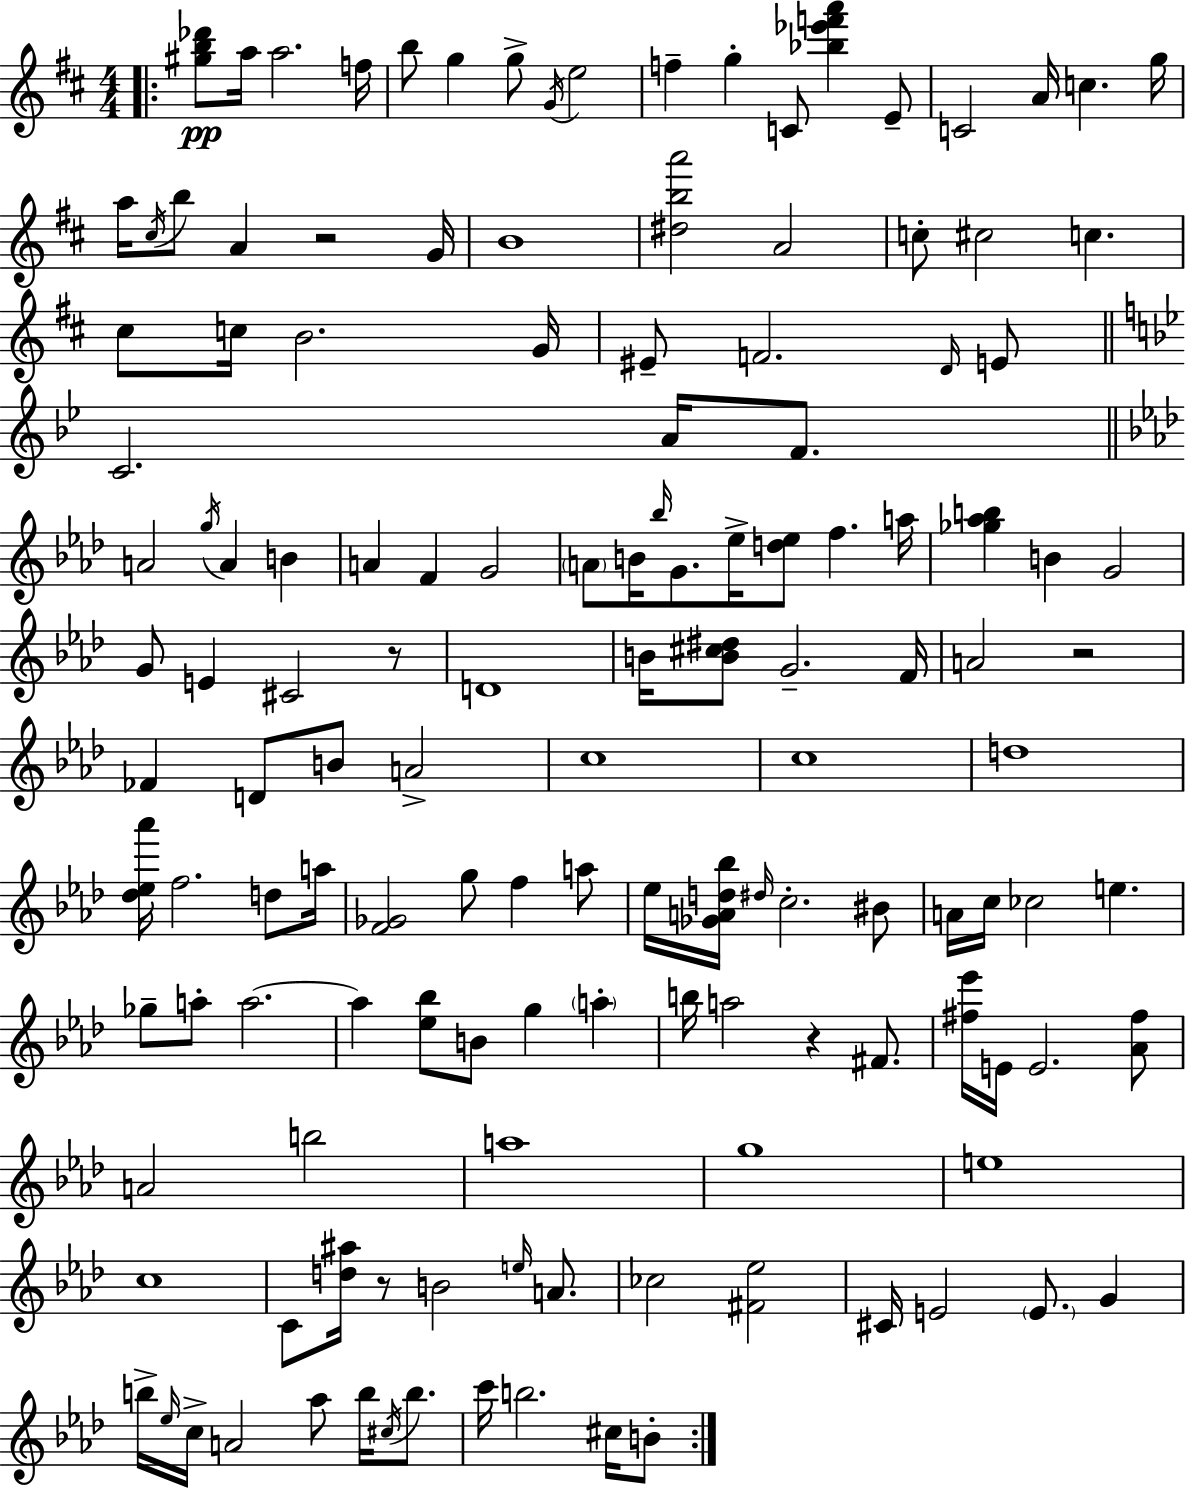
{
  \clef treble
  \numericTimeSignature
  \time 4/4
  \key d \major
  \repeat volta 2 { \bar ".|:" <gis'' b'' des'''>8\pp a''16 a''2. f''16 | b''8 g''4 g''8-> \acciaccatura { g'16 } e''2 | f''4-- g''4-. c'8 <bes'' ees''' f''' a'''>4 e'8-- | c'2 a'16 c''4. g''16 | \break a''16 \acciaccatura { cis''16 } b''8 a'4 r2 g'16 | b'1 | <dis'' b'' a'''>2 a'2 | c''8-. cis''2 c''4. | \break cis''8 c''16 b'2. g'16 | eis'8-- f'2. \grace { d'16 } e'8 | \bar "||" \break \key g \minor c'2. a'16 f'8. | \bar "||" \break \key aes \major a'2 \acciaccatura { g''16 } a'4 b'4 | a'4 f'4 g'2 | \parenthesize a'8 b'16 \grace { bes''16 } g'8. ees''16-> <d'' ees''>8 f''4. a''16 | <ges'' aes'' b''>4 b'4 g'2 | \break g'8 e'4 cis'2 r8 | d'1 | b'16 <b' cis'' dis''>8 g'2.-- f'16 | a'2 r2 | \break fes'4 d'8 b'8 a'2-> | c''1 | c''1 | d''1 | \break <des'' ees'' aes'''>16 f''2. d''8 a''16 | <f' ges'>2 g''8 f''4 a''8 | ees''16 <ges' a' d'' bes''>16 \grace { dis''16 } c''2.-. bis'8 | a'16 c''16 ces''2 e''4. | \break ges''8-- a''8-. a''2.~ | a''4 <ees'' bes''>8 b'8 g''4 \parenthesize a''4-. | b''16 a''2 r4 fis'8. | <fis'' ees'''>16 e'16 e'2. <aes' fis''>8 | \break a'2 b''2 | a''1 | g''1 | e''1 | \break c''1 | c'8 <d'' ais''>16 r8 b'2 \grace { e''16 } a'8. | ces''2 <fis' ees''>2 | cis'16 e'2 \parenthesize e'8. g'4 | \break b''16-> \grace { ees''16 } c''16-> a'2 aes''8 b''16 \acciaccatura { cis''16 } b''8. | c'''16 b''2. cis''16 b'8-. | }
}